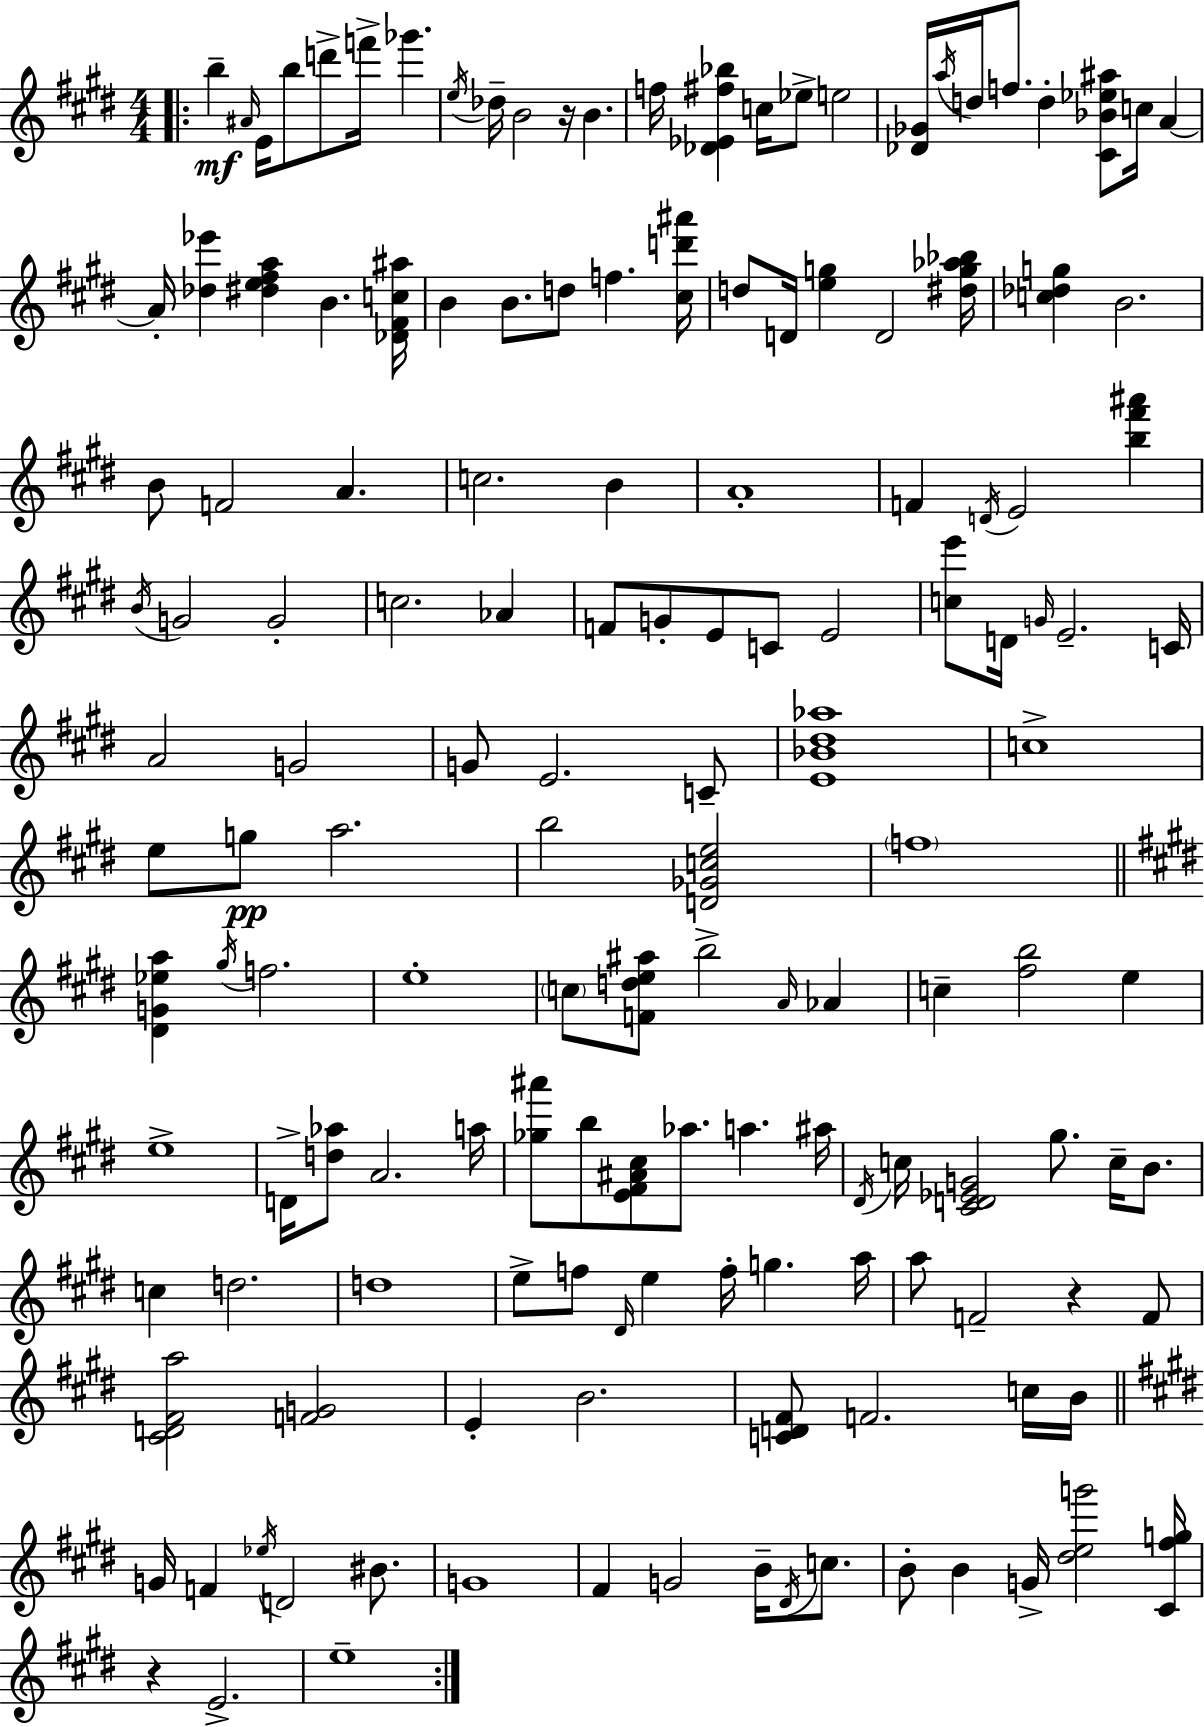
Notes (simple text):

B5/q {A#4/s} E4/s B5/e D6/e F6/s Gb6/q. {E5/s} Db5/s B4/h R/s B4/q. F5/s [Db4,Eb4,F#5,Bb5]/q C5/s Eb5/e E5/h [Db4,Gb4]/s {A5/s} D5/s F5/e. D5/q [C#4,Bb4,Eb5,A#5]/e C5/s A4/q A4/s [Db5,Eb6]/q [D#5,E5,F#5,A5]/q B4/q. [Db4,F#4,C5,A#5]/s B4/q B4/e. D5/e F5/q. [C#5,D6,A#6]/s D5/e D4/s [E5,G5]/q D4/h [D#5,G5,Ab5,Bb5]/s [C5,Db5,G5]/q B4/h. B4/e F4/h A4/q. C5/h. B4/q A4/w F4/q {D4/s} E4/h [B5,F#6,A#6]/q {B4/s} G4/h G4/h C5/h. Ab4/q F4/e G4/e E4/e C4/e E4/h [C5,E6]/e D4/s {G4/s} E4/h. C4/s A4/h G4/h G4/e E4/h. C4/e [E4,Bb4,D#5,Ab5]/w C5/w E5/e G5/e A5/h. B5/h [D4,Gb4,C5,E5]/h F5/w [D#4,G4,Eb5,A5]/q {G#5/s} F5/h. E5/w C5/e [F4,D5,E5,A#5]/e B5/h {A4/s} Ab4/q C5/q [F#5,B5]/h E5/q E5/w D4/s [D5,Ab5]/e A4/h. A5/s [Gb5,A#6]/e B5/e [E4,F#4,A#4,C#5]/e Ab5/e. A5/q. A#5/s {D#4/s} C5/s [C#4,D4,Eb4,G4]/h G#5/e. C5/s B4/e. C5/q D5/h. D5/w E5/e F5/e {D#4/s} E5/q F5/s G5/q. A5/s A5/e F4/h R/q F4/e [C#4,D4,F#4,A5]/h [F4,G4]/h E4/q B4/h. [C4,D4,F#4]/e F4/h. C5/s B4/s G4/s F4/q {Eb5/s} D4/h B#4/e. G4/w F#4/q G4/h B4/s {D#4/s} C5/e. B4/e B4/q G4/s [D#5,E5,G6]/h [C#4,F#5,G5]/s R/q E4/h. E5/w